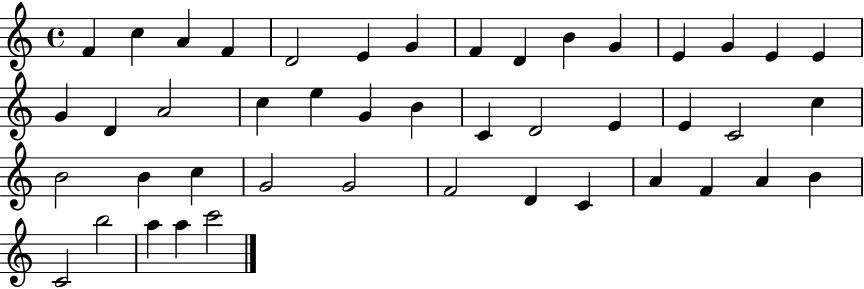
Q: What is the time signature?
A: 4/4